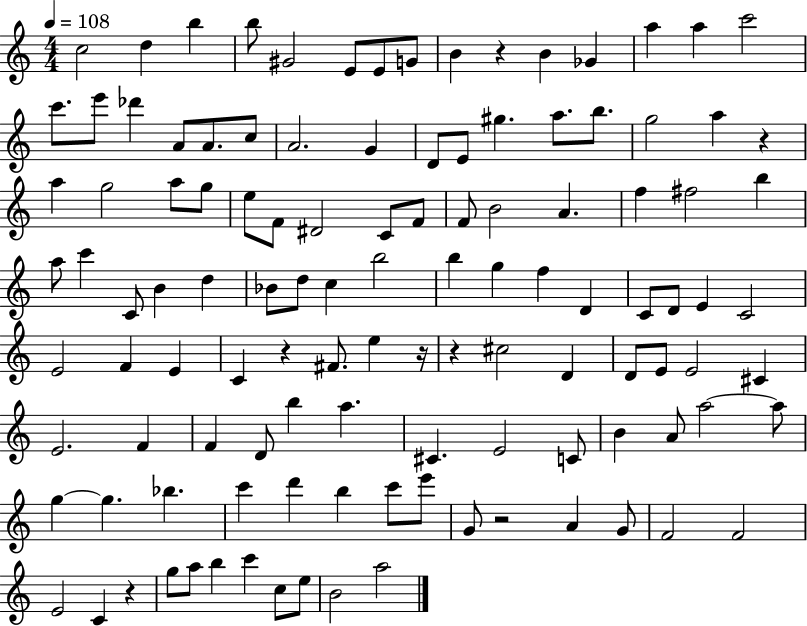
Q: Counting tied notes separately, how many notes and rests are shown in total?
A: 116